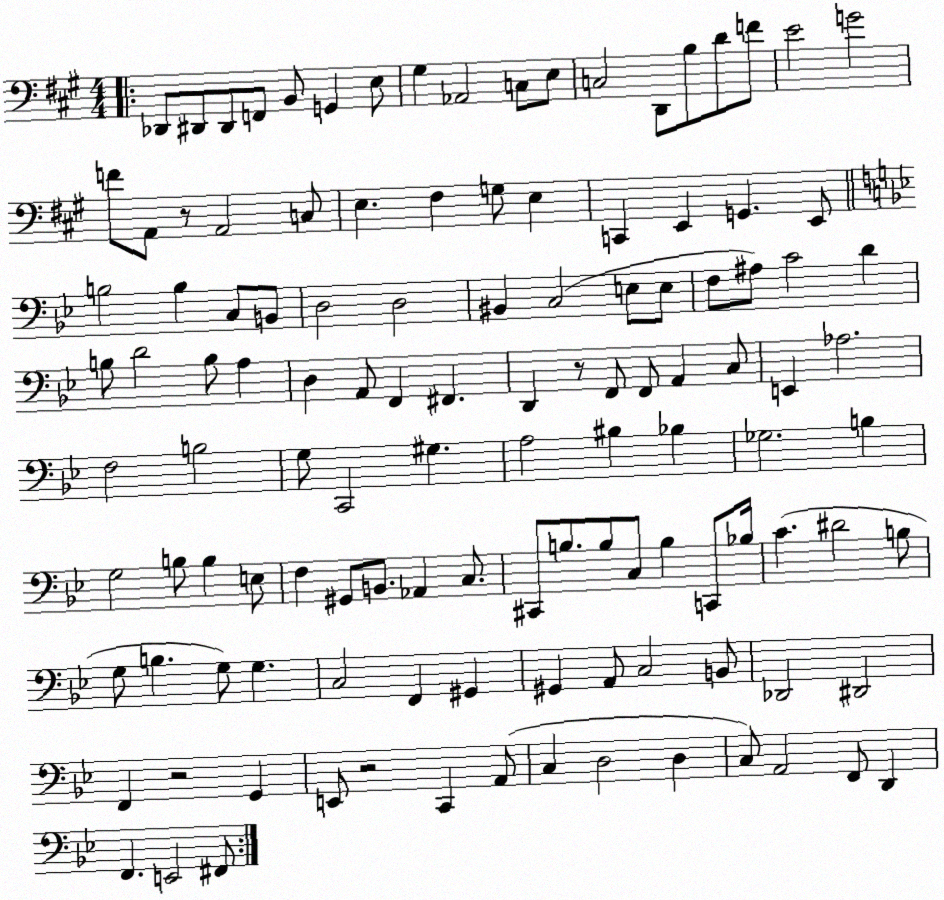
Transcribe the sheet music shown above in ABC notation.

X:1
T:
M:4/4
L:1/8
K:A clef=bass
|: _D,, ^D,, ^D,, =F,, B,, =G,,2 E, | G,2 _A,,4 =C, E, | =C,4 D,, B, D =F | E4 =G4 |
=F A,, z A,,4 =C, | E,3 F,2 =G, E,2 | =C,,2 E,,2 =G,,3 E,, ||
K:Bb clef=bass
=B,4 =B,2 C, =B,, | D,4 D,4 | ^B,,2 (C,4 =E, =E, | F, ^A,) C4 D2 |
=B, D4 =B, A,2 | D,2 A,, F,,2 ^F,,3 | D,,2 z F,, F,, A,,2 C, | =E,,2 _A,6 |
F,4 =B,4 | G, C,,4 ^G,3 | A,4 ^B,2 _B,2 | _G,6 =B,2 |
G,4 =B, =B,2 =E, | F,2 ^G,, =B,,3/2 _A,,2 C,3/2 | ^C,, =B,3/2 =B, =C, =B,2 =C,, _B,/2 | (C3 ^D4 =B, |
G, =B,3 G,) G,3 | C,4 F,,2 ^G,,2 | ^G,,2 A,, C,4 =B,, | _D,,4 ^D,,4 |
F,,2 z4 G,,2 | =E,, z4 C,,2 (A,, | C,2 D,4 D,2 | C,) A,,4 F,, D,,2 |
F,,3 =E,,4 ^F,, :|